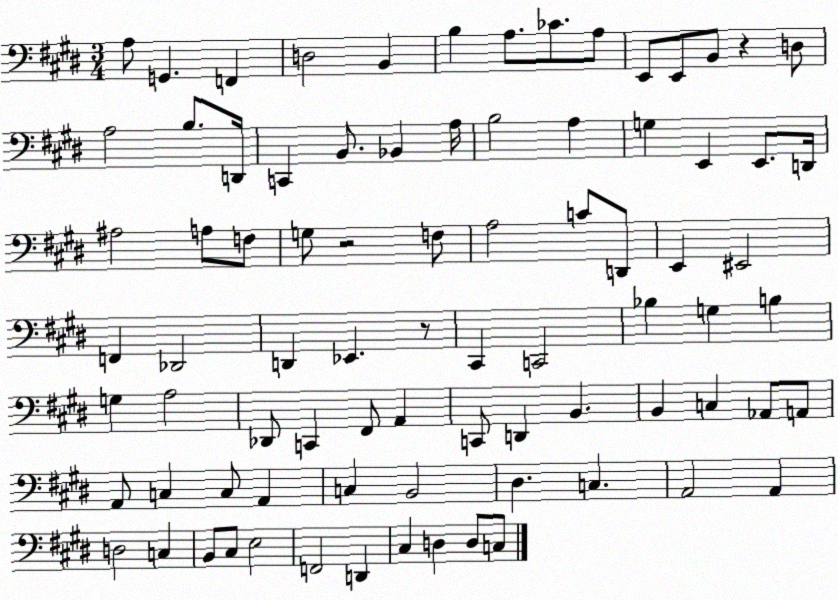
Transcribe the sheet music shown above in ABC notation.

X:1
T:
M:3/4
L:1/8
K:E clef=bass
A, =G,,3 =F,,2 | =D,4 B,,2 | B,2 A,3/2 _C3/2 A, | E,, E,, B,, z2 =D, |
A,4 B,3/2 =D,,/2 | =C,,2 B,,3/2 _B,,2 A,/2 | B,4 A,2 | =G,2 E,,2 E,,3/2 =D,,/2 |
^A,4 =A, =F, | =G, z4 =F, | A,4 =C =D,, | E,,2 ^E,,4 |
=F,,2 _D,,4 | =D,,2 _E,,3 z | C,,2 =C,,4 | _B,2 =G,2 =B,2 |
=G,2 A,4 | _D,, =C,,2 F,, A,,2 | =C,, =D,,2 B,,3 | B,,2 =C,2 _A,, =A,, |
A,, =C,2 =C, A,,2 | =C,2 B,,4 | D,3 =C,3 | A,,4 A,,2 |
=D,4 =C,2 | B,, C, E,4 | =F,,4 =D,,2 | C,2 =D,2 =D, =C, |]